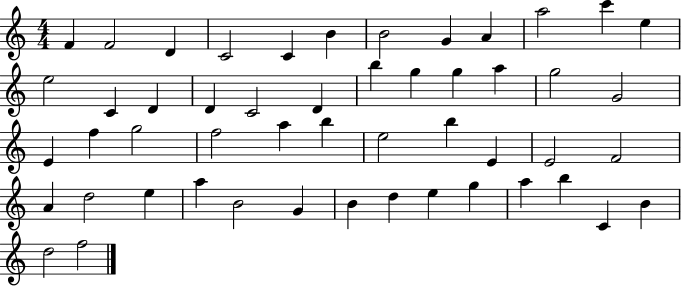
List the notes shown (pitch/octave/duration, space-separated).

F4/q F4/h D4/q C4/h C4/q B4/q B4/h G4/q A4/q A5/h C6/q E5/q E5/h C4/q D4/q D4/q C4/h D4/q B5/q G5/q G5/q A5/q G5/h G4/h E4/q F5/q G5/h F5/h A5/q B5/q E5/h B5/q E4/q E4/h F4/h A4/q D5/h E5/q A5/q B4/h G4/q B4/q D5/q E5/q G5/q A5/q B5/q C4/q B4/q D5/h F5/h